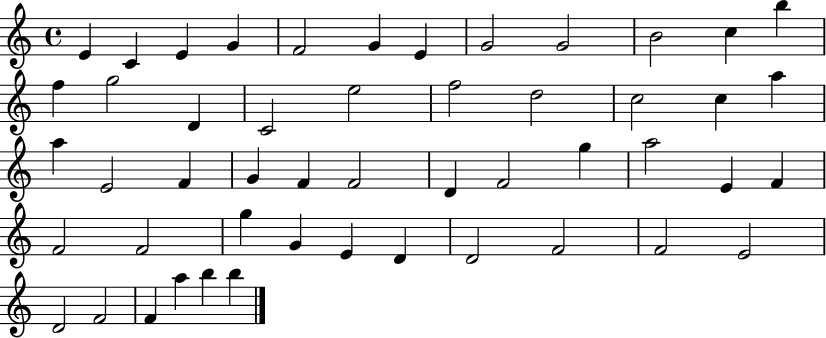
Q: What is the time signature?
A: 4/4